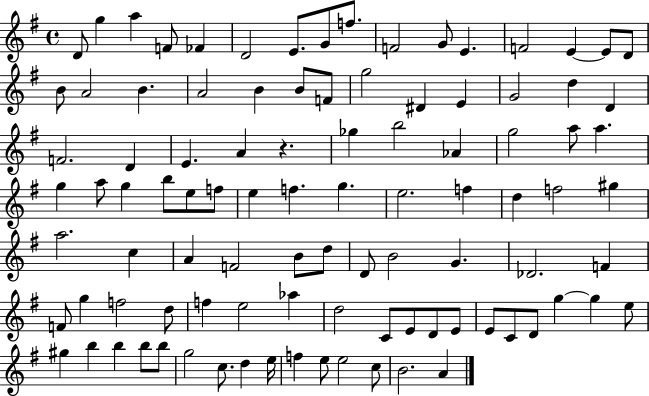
{
  \clef treble
  \time 4/4
  \defaultTimeSignature
  \key g \major
  d'8 g''4 a''4 f'8 fes'4 | d'2 e'8. g'8 f''8. | f'2 g'8 e'4. | f'2 e'4~ e'8 d'8 | \break b'8 a'2 b'4. | a'2 b'4 b'8 f'8 | g''2 dis'4 e'4 | g'2 d''4 d'4 | \break f'2. d'4 | e'4. a'4 r4. | ges''4 b''2 aes'4 | g''2 a''8 a''4. | \break g''4 a''8 g''4 b''8 e''8 f''8 | e''4 f''4. g''4. | e''2. f''4 | d''4 f''2 gis''4 | \break a''2. c''4 | a'4 f'2 b'8 d''8 | d'8 b'2 g'4. | des'2. f'4 | \break f'8 g''4 f''2 d''8 | f''4 e''2 aes''4 | d''2 c'8 e'8 d'8 e'8 | e'8 c'8 d'8 g''4~ g''4 e''8 | \break gis''4 b''4 b''4 b''8 b''8 | g''2 c''8. d''4 e''16 | f''4 e''8 e''2 c''8 | b'2. a'4 | \break \bar "|."
}